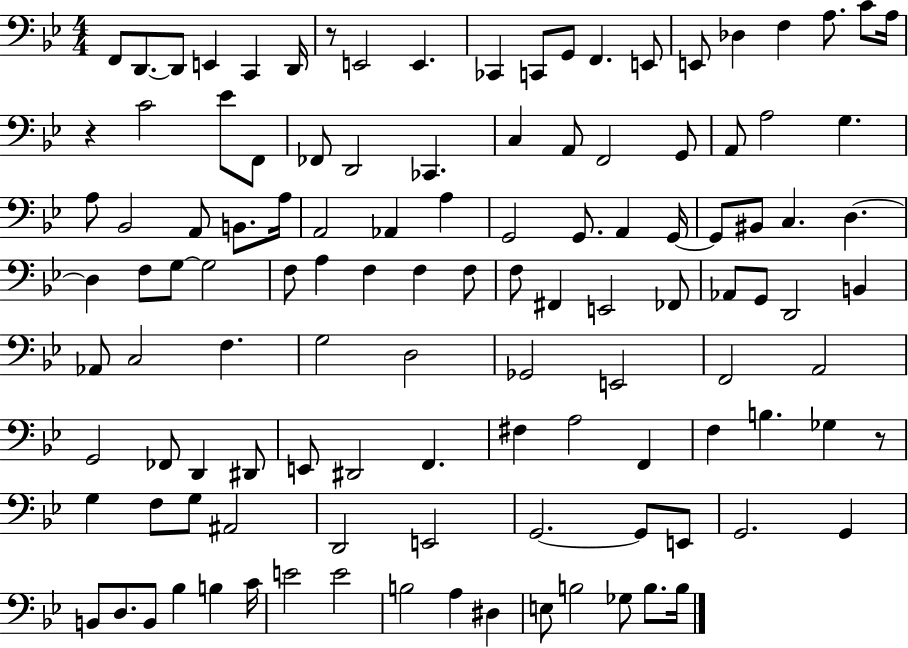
F2/e D2/e. D2/e E2/q C2/q D2/s R/e E2/h E2/q. Cb2/q C2/e G2/e F2/q. E2/e E2/e Db3/q F3/q A3/e. C4/e A3/s R/q C4/h Eb4/e F2/e Fb2/e D2/h Cb2/q. C3/q A2/e F2/h G2/e A2/e A3/h G3/q. A3/e Bb2/h A2/e B2/e. A3/s A2/h Ab2/q A3/q G2/h G2/e. A2/q G2/s G2/e B#2/e C3/q. D3/q. D3/q F3/e G3/e G3/h F3/e A3/q F3/q F3/q F3/e F3/e F#2/q E2/h Fb2/e Ab2/e G2/e D2/h B2/q Ab2/e C3/h F3/q. G3/h D3/h Gb2/h E2/h F2/h A2/h G2/h Fb2/e D2/q D#2/e E2/e D#2/h F2/q. F#3/q A3/h F2/q F3/q B3/q. Gb3/q R/e G3/q F3/e G3/e A#2/h D2/h E2/h G2/h. G2/e E2/e G2/h. G2/q B2/e D3/e. B2/e Bb3/q B3/q C4/s E4/h E4/h B3/h A3/q D#3/q E3/e B3/h Gb3/e B3/e. B3/s